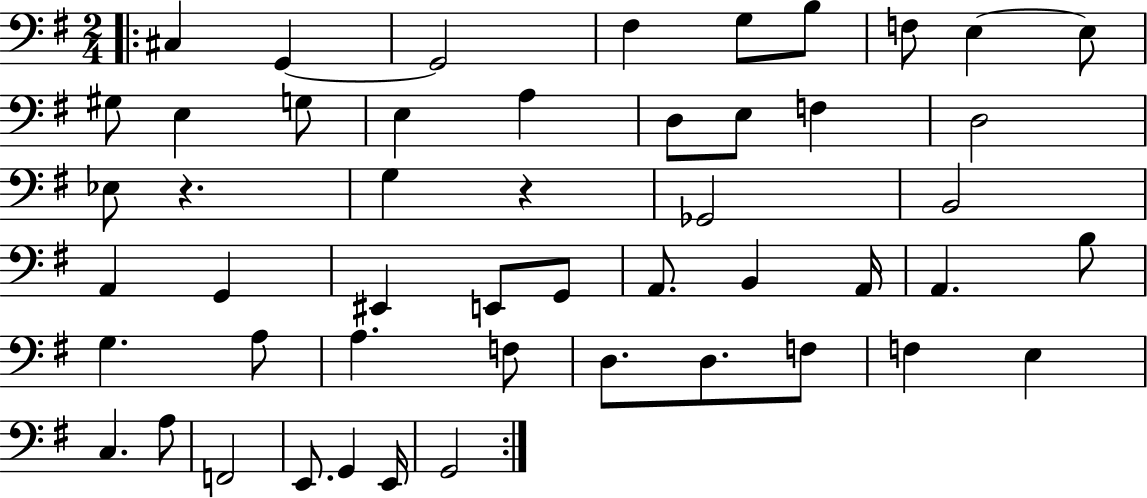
C#3/q G2/q G2/h F#3/q G3/e B3/e F3/e E3/q E3/e G#3/e E3/q G3/e E3/q A3/q D3/e E3/e F3/q D3/h Eb3/e R/q. G3/q R/q Gb2/h B2/h A2/q G2/q E#2/q E2/e G2/e A2/e. B2/q A2/s A2/q. B3/e G3/q. A3/e A3/q. F3/e D3/e. D3/e. F3/e F3/q E3/q C3/q. A3/e F2/h E2/e. G2/q E2/s G2/h